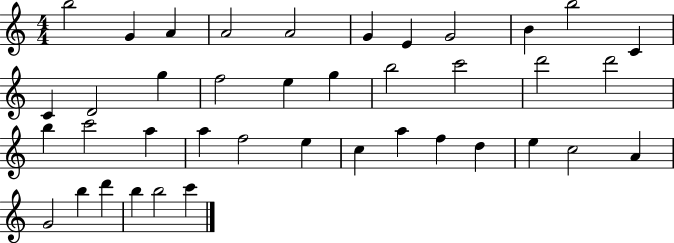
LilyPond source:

{
  \clef treble
  \numericTimeSignature
  \time 4/4
  \key c \major
  b''2 g'4 a'4 | a'2 a'2 | g'4 e'4 g'2 | b'4 b''2 c'4 | \break c'4 d'2 g''4 | f''2 e''4 g''4 | b''2 c'''2 | d'''2 d'''2 | \break b''4 c'''2 a''4 | a''4 f''2 e''4 | c''4 a''4 f''4 d''4 | e''4 c''2 a'4 | \break g'2 b''4 d'''4 | b''4 b''2 c'''4 | \bar "|."
}